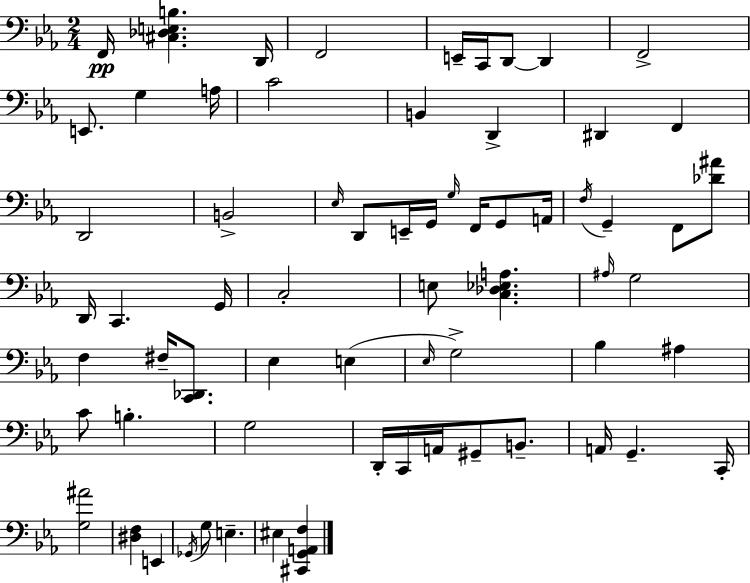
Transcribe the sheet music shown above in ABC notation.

X:1
T:
M:2/4
L:1/8
K:Eb clef=bass
!pp!F,,/2 [^C,_D,=E,=B,]3 =D,,/2 | F,,4 | !tenuto!=E,,/2 C,,/2 D,,- D,,2 | !accent!F,,4 |
=E,,3/2 G,2 =A,/2 | C4 | =B,,2 !accent!D,,2 | ^D,,2 F,,2 |
D,,4 | !accent!=B,,4 | {E,/2} D,, !tenuto!=E,,/2 G,,/2 {G,/2} F,,/2 G,, =A,,/2 | {/F,/2} !tenuto!G,,2 F,, [_D^A] |
D,,/2 C,,3 G,,/2 | .C,4 | =E, [C,_D,_E,=A,]3 | {^A,/2} G,4 |
F,2 !tenuto!^F,/2 [C,,_D,,]3/2 | E,2 (=E,2 | {E,/2} !accent!G,4) | B,2 ^A,2 |
C .=B,3 | G,4 | .D,,/2 C,,/2 =A,,/2 !tenuto!^G,, !tenuto!=B,,3/2 | =A,,/2 !tenuto!G,,3 .C,,/2 |
[G,^A]4 | [^D,F,]2 =E,,2 | {/_G,,/2} =G, !tenuto!=E,3 | ^E,2 [^C,,G,,=A,,F,]2 |]